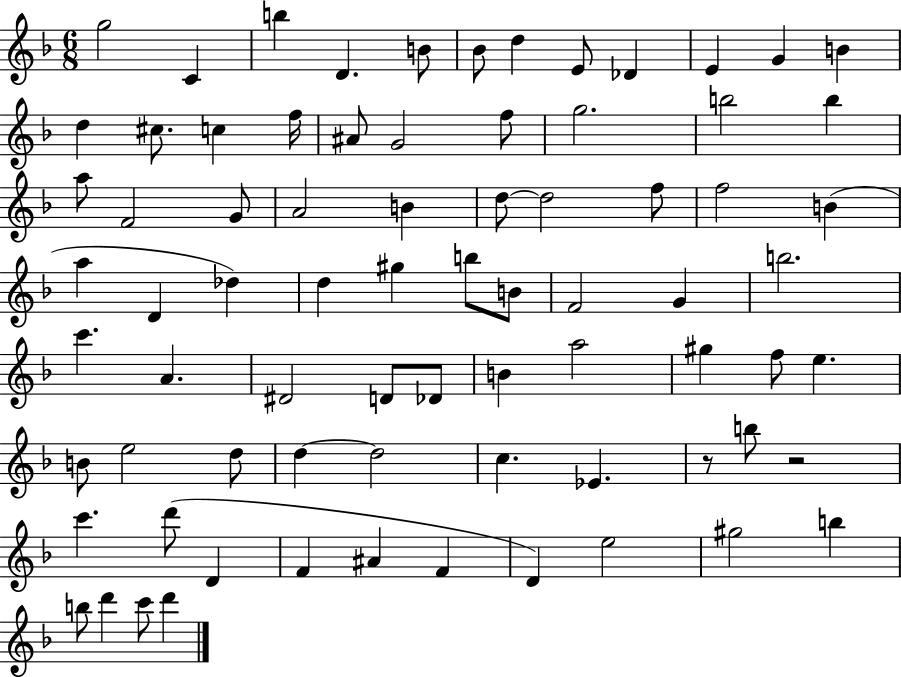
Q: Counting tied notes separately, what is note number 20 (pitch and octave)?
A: G5